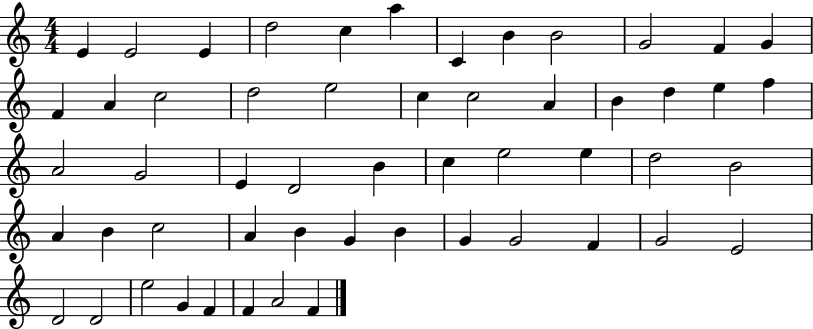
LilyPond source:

{
  \clef treble
  \numericTimeSignature
  \time 4/4
  \key c \major
  e'4 e'2 e'4 | d''2 c''4 a''4 | c'4 b'4 b'2 | g'2 f'4 g'4 | \break f'4 a'4 c''2 | d''2 e''2 | c''4 c''2 a'4 | b'4 d''4 e''4 f''4 | \break a'2 g'2 | e'4 d'2 b'4 | c''4 e''2 e''4 | d''2 b'2 | \break a'4 b'4 c''2 | a'4 b'4 g'4 b'4 | g'4 g'2 f'4 | g'2 e'2 | \break d'2 d'2 | e''2 g'4 f'4 | f'4 a'2 f'4 | \bar "|."
}